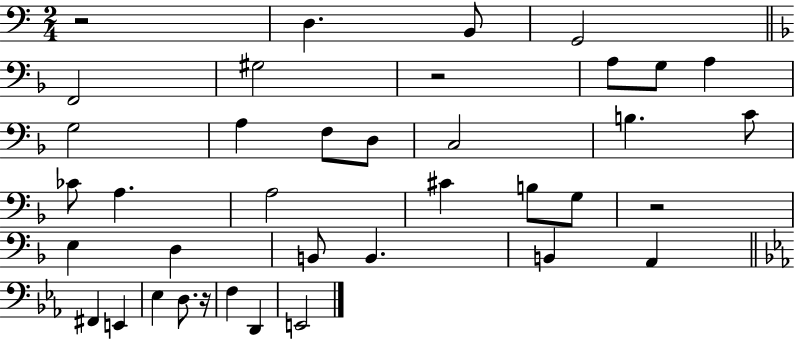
X:1
T:
M:2/4
L:1/8
K:C clef=bass
z4 | D,3 B,, | G,,4 ||
K:Dm clef=bass
F,,4 | ^G,4 | z4 | A, G, A,2 |
G,4 | A,2 F, D, | C,4 | =B,3 C |
_C A,3 | A,4 | ^C2 =B, G, | z4 |
E,2 D,2 | =B,, =B,,3 | =B,,2 A,,2 ||
K:Eb clef=bass
^F,,2 =E,,2 | E,2 D,3/2 z/2 | F,2 D,,2 | =E,,4 |]